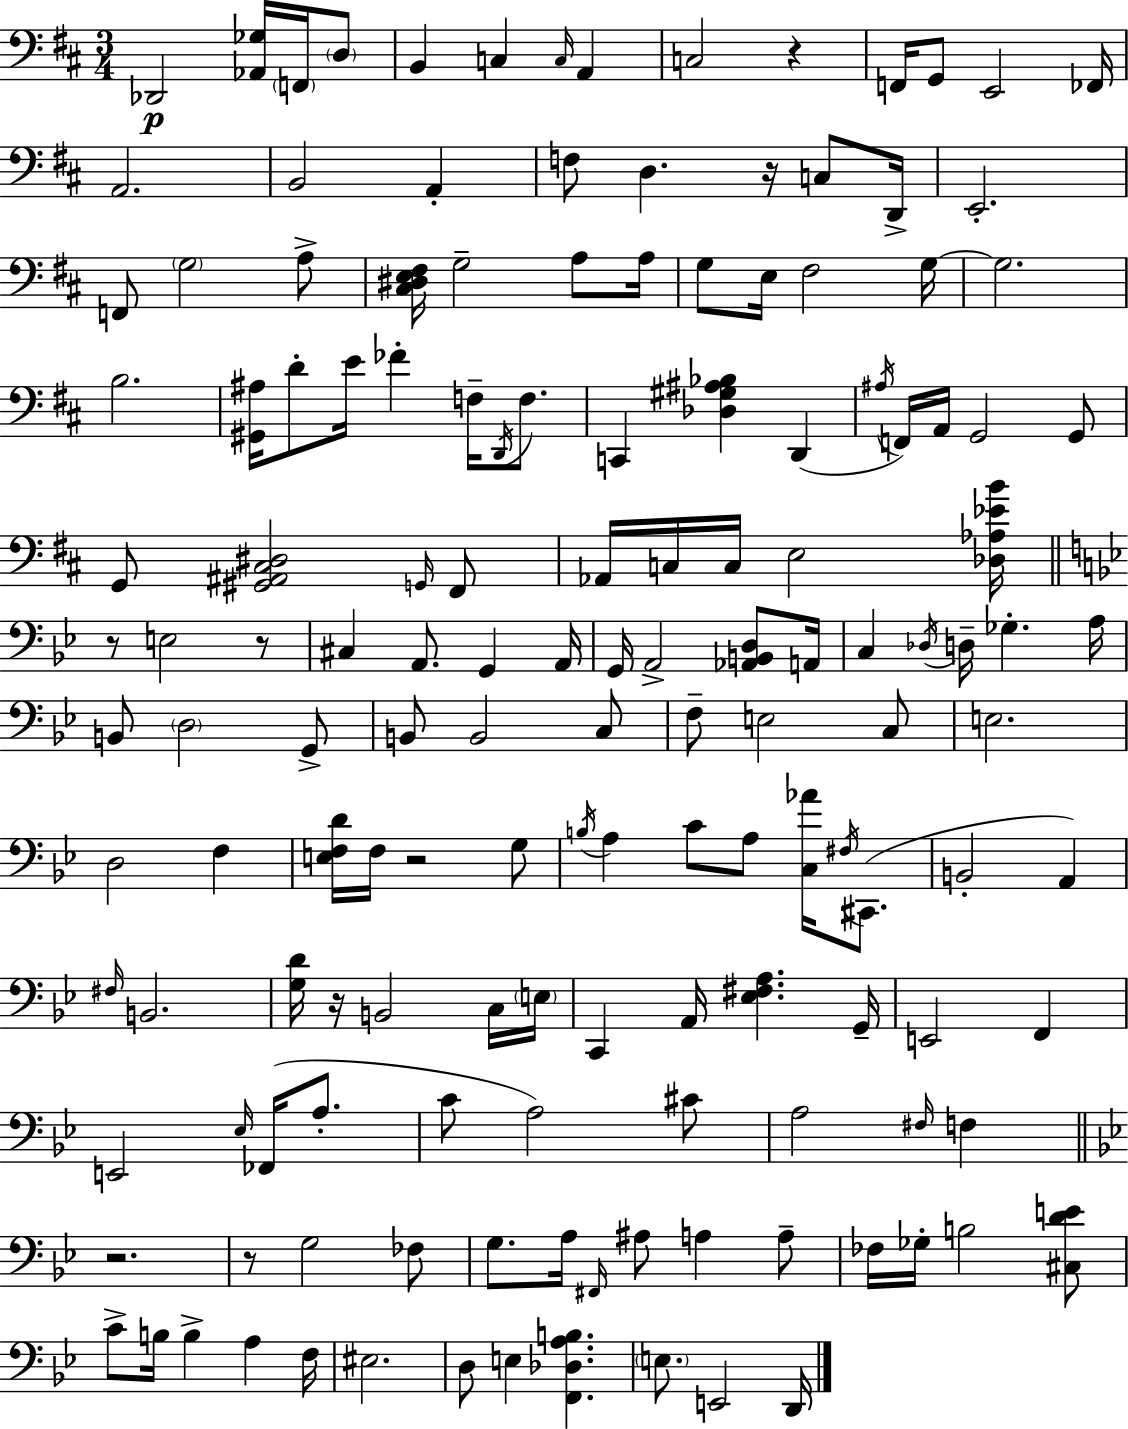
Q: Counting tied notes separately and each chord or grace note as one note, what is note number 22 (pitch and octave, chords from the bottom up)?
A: F2